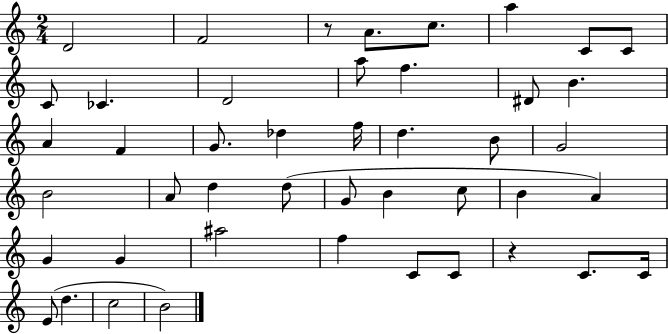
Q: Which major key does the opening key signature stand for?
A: C major